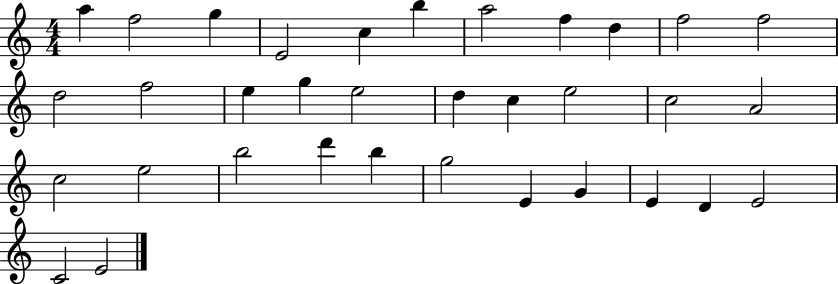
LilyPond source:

{
  \clef treble
  \numericTimeSignature
  \time 4/4
  \key c \major
  a''4 f''2 g''4 | e'2 c''4 b''4 | a''2 f''4 d''4 | f''2 f''2 | \break d''2 f''2 | e''4 g''4 e''2 | d''4 c''4 e''2 | c''2 a'2 | \break c''2 e''2 | b''2 d'''4 b''4 | g''2 e'4 g'4 | e'4 d'4 e'2 | \break c'2 e'2 | \bar "|."
}